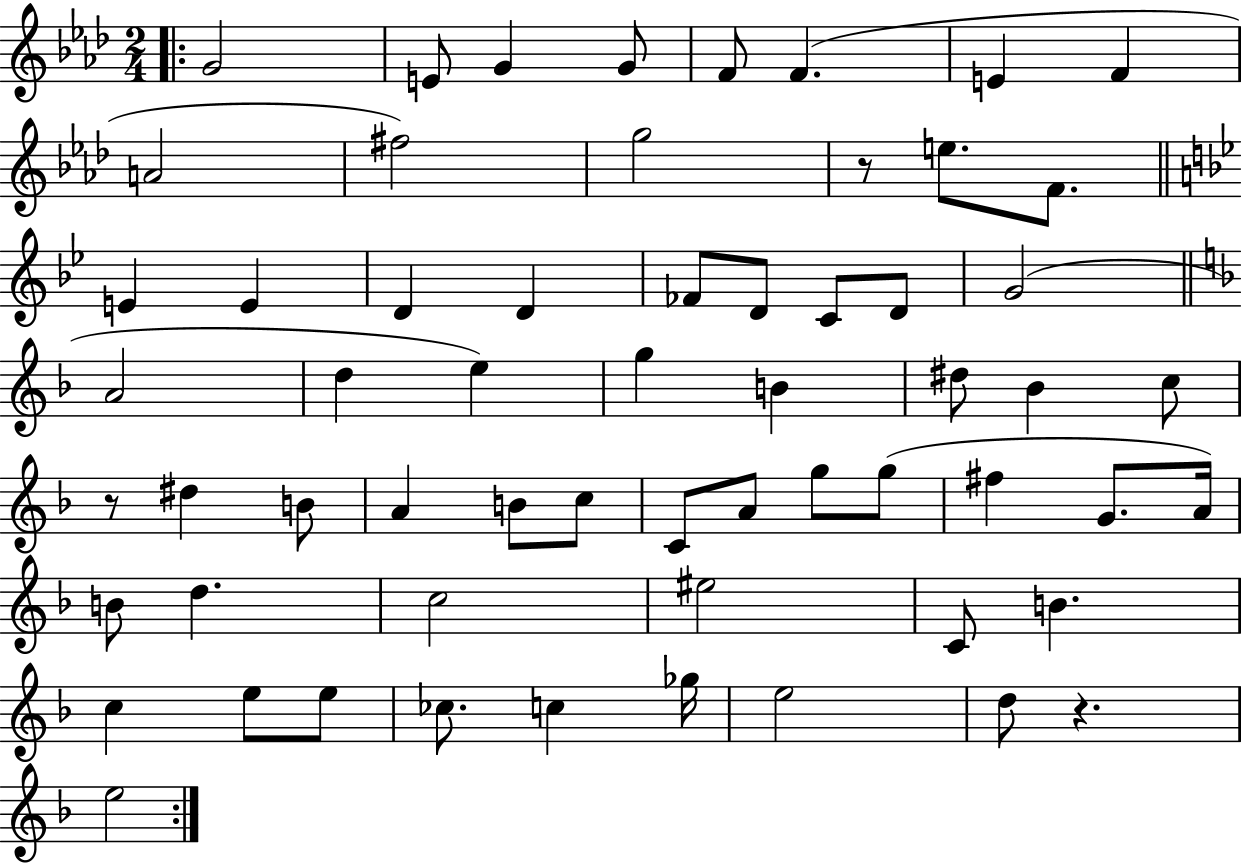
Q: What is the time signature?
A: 2/4